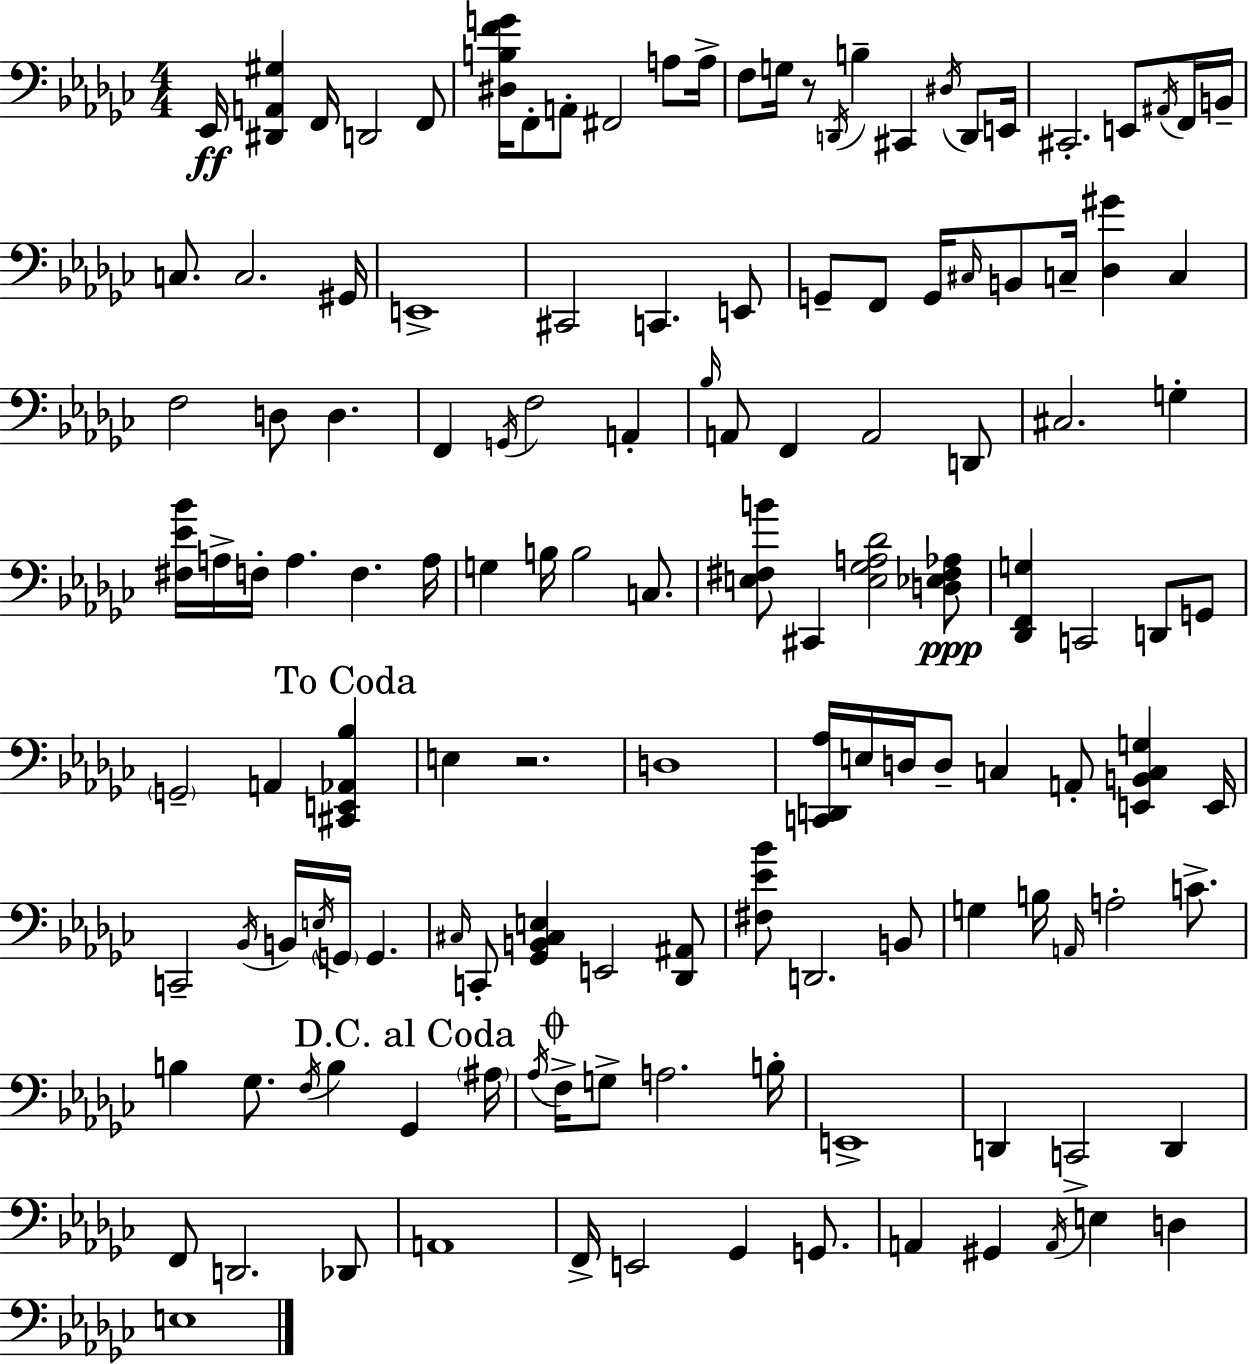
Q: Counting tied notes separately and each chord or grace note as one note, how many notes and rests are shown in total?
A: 134